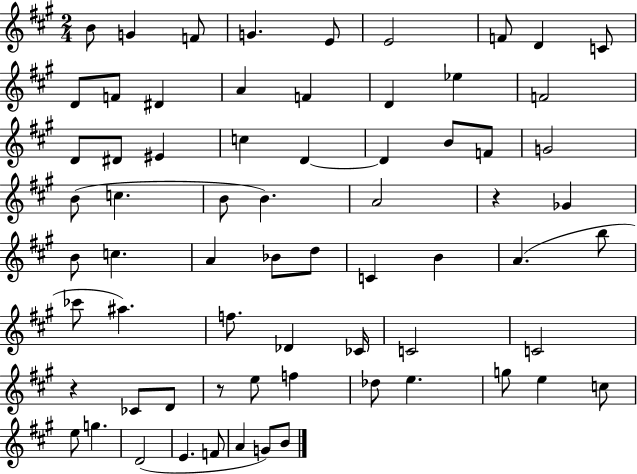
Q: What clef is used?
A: treble